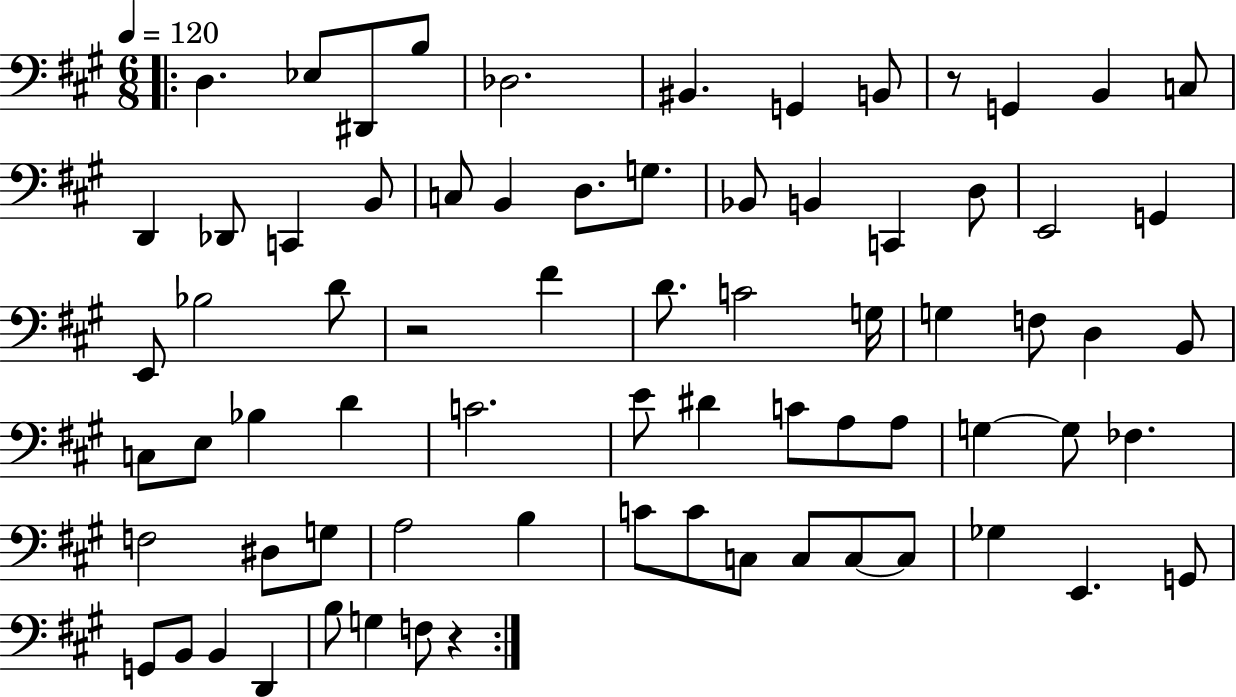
X:1
T:
M:6/8
L:1/8
Q:1/4=120
K:A clef=bass
|: D,3 _E, ^D,, B, | _D,6 | ^B,,3 =G,,2 =B,, | z =G,,2 B,,2 =C, |
D,,2 _D,, =C,,2 B,, | =C, B,,2 D,3/2 =G,3/2 | _B,, =B,,2 =C,,2 D, | E,,4 =G,,2 |
E,, _B,4 D | z4 F2 | D3/2 =C4 =G,/2 | =G,2 =F, D,2 B,, |
=C, E, _B,2 D2 | =C6 | E ^D2 =C A, A, | =G,2- =G, _F,3 |
=F,4 ^D, =G, | A,4 B,2 | =C =C =C, =C, =C,- =C, | _G,2 E,,3 =G,, |
=G,, B,, B,,2 D,,2 | B, =G,2 =F, z2 :|